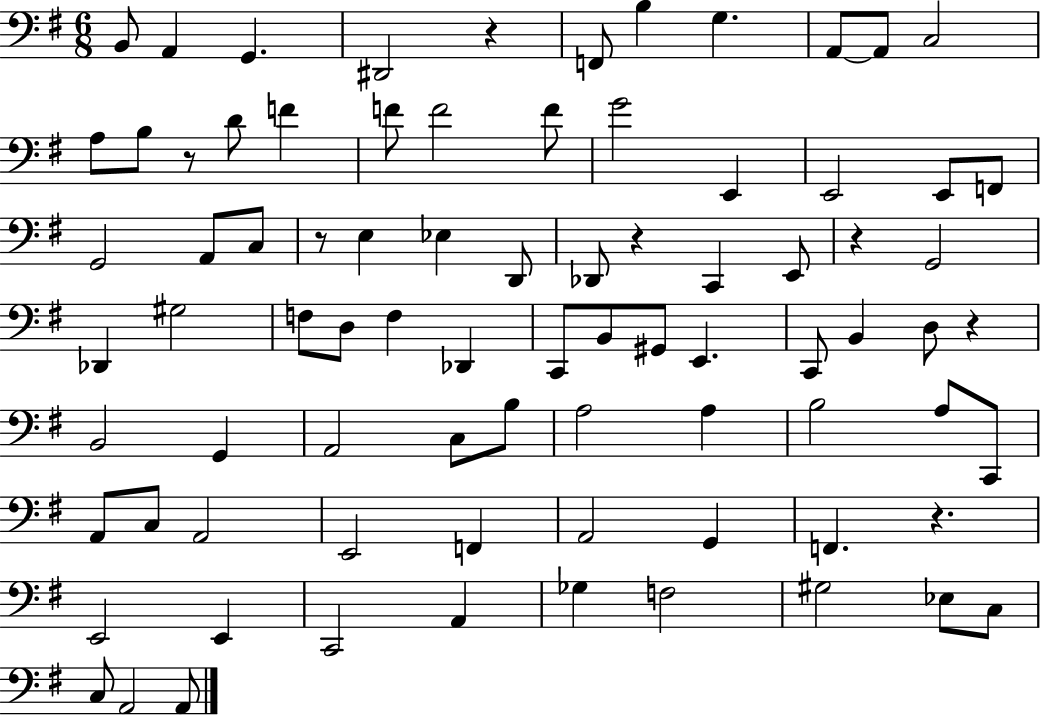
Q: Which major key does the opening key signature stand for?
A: G major